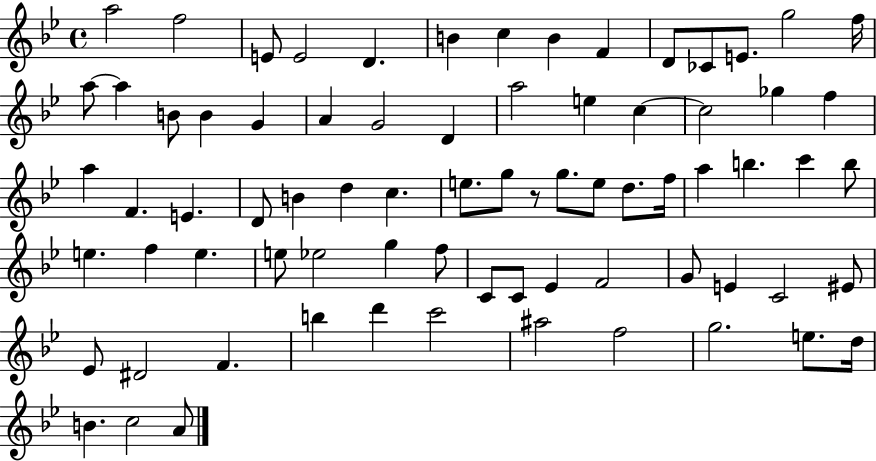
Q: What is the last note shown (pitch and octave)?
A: A4